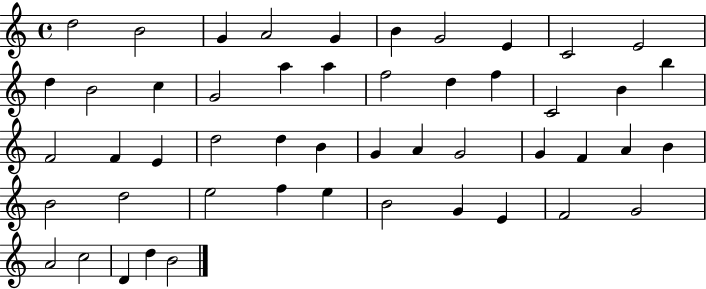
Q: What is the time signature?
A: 4/4